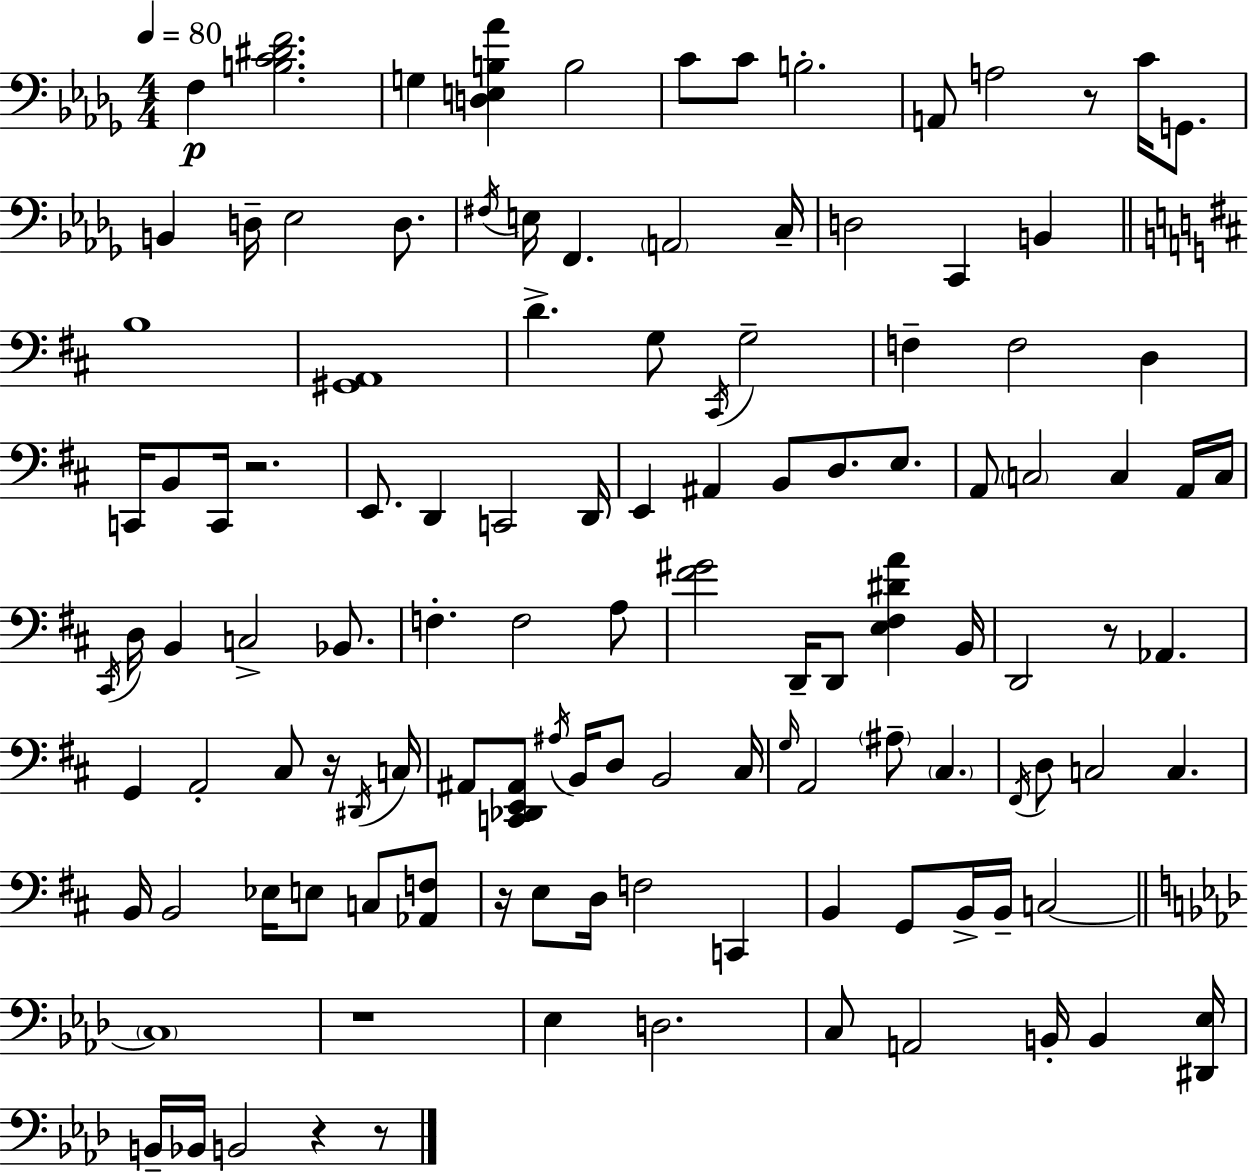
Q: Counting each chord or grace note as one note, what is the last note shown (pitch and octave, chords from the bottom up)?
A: B2